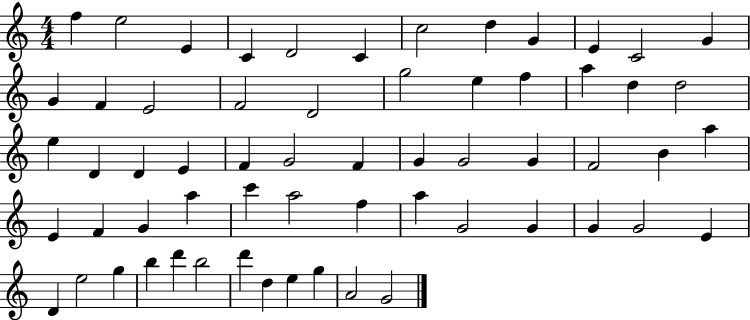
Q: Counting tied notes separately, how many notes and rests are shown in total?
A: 61